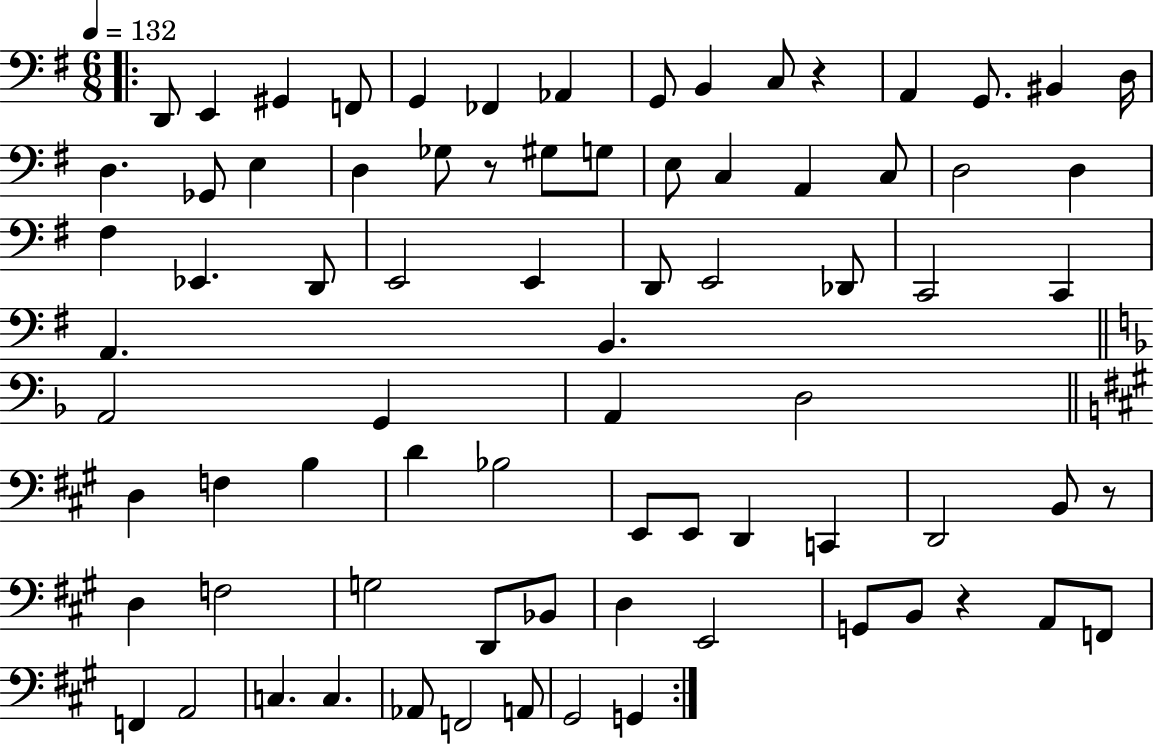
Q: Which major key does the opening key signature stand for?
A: G major